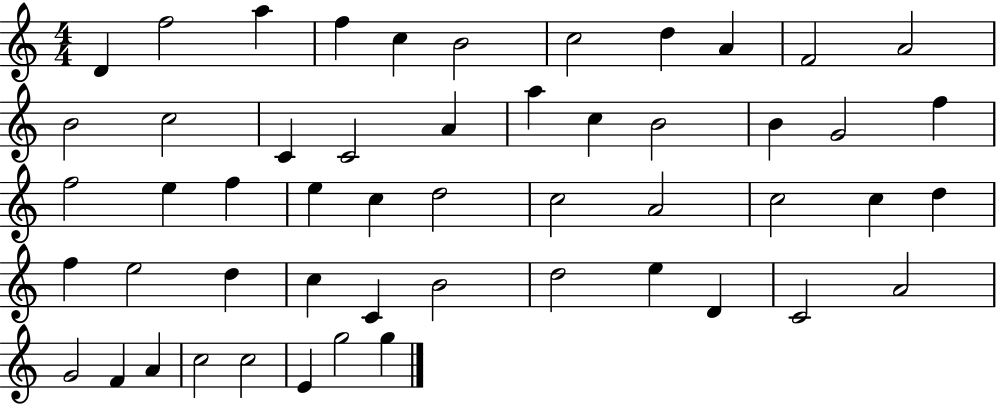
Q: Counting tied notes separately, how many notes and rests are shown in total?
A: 52